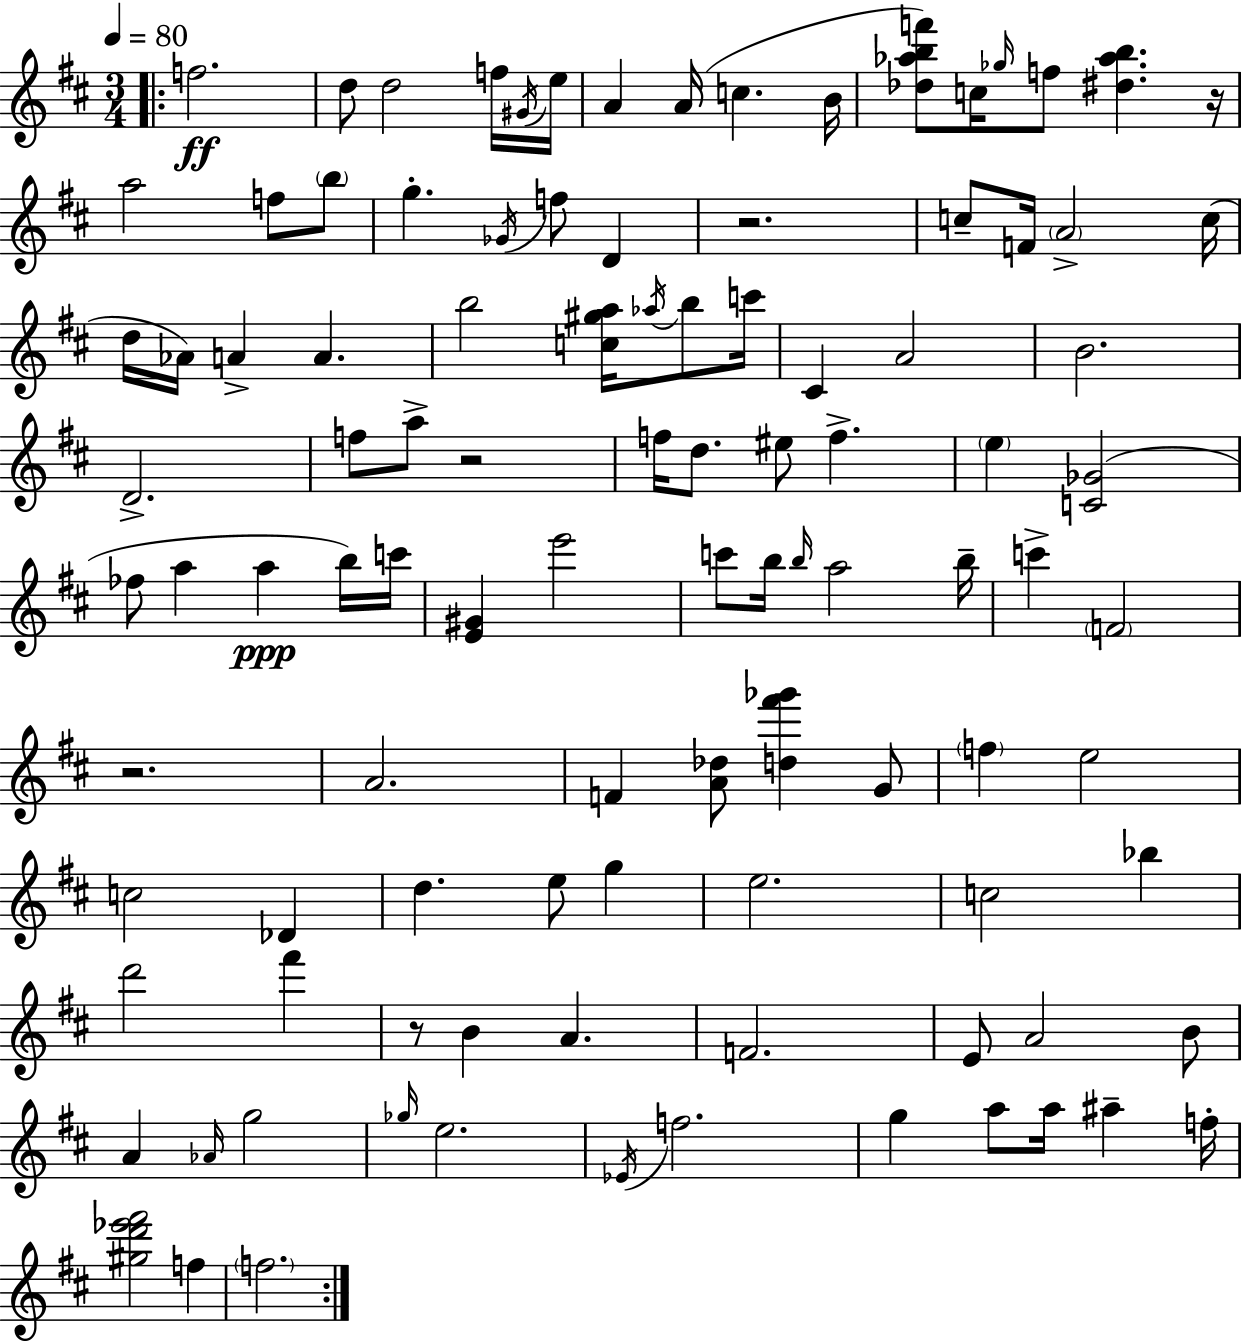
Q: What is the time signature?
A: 3/4